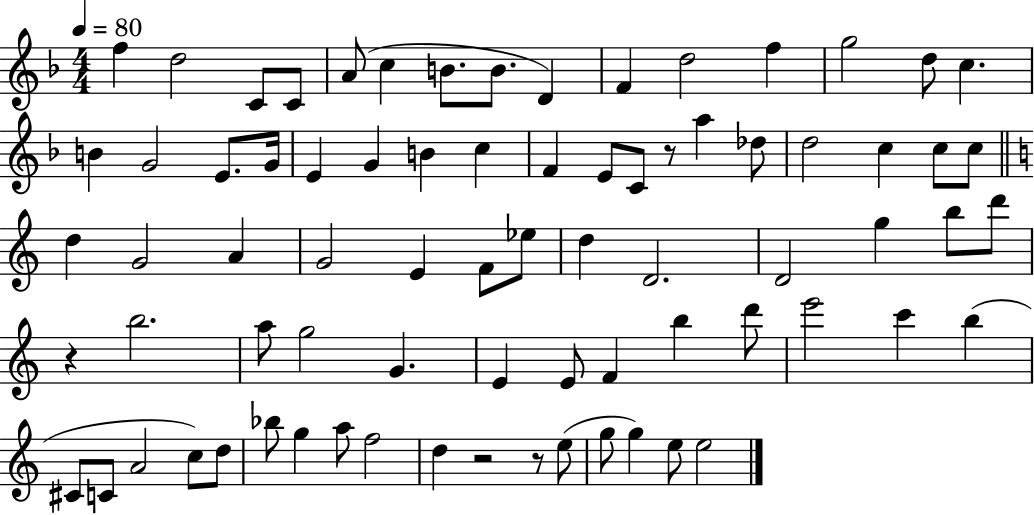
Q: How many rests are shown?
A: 4